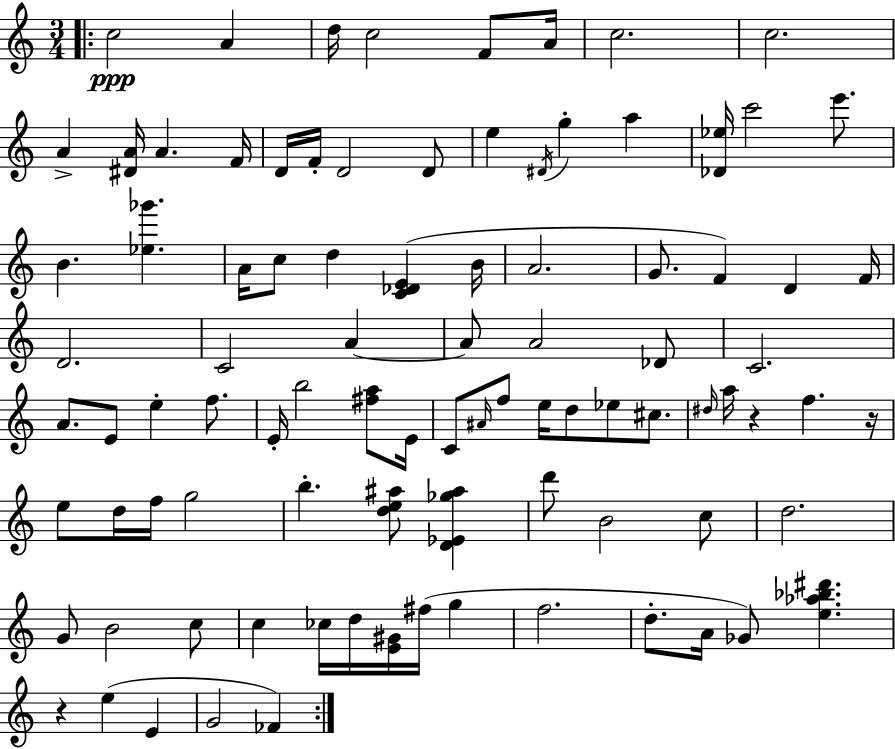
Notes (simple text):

C5/h A4/q D5/s C5/h F4/e A4/s C5/h. C5/h. A4/q [D#4,A4]/s A4/q. F4/s D4/s F4/s D4/h D4/e E5/q {D#4/s} G5/q A5/q [Db4,Eb5]/s C6/h E6/e. B4/q. [Eb5,Gb6]/q. A4/s C5/e D5/q [C4,Db4,E4]/q B4/s A4/h. G4/e. F4/q D4/q F4/s D4/h. C4/h A4/q A4/e A4/h Db4/e C4/h. A4/e. E4/e E5/q F5/e. E4/s B5/h [F#5,A5]/e E4/s C4/e {A#4/s} F5/e E5/s D5/e Eb5/e C#5/e. {D#5/s} A5/s R/q F5/q. R/s E5/e D5/s F5/s G5/h B5/q. [D5,E5,A#5]/e [D4,Eb4,Gb5,A#5]/q D6/e B4/h C5/e D5/h. G4/e B4/h C5/e C5/q Cb5/s D5/s [E4,G#4]/s F#5/s G5/q F5/h. D5/e. A4/s Gb4/e [E5,Ab5,Bb5,D#6]/q. R/q E5/q E4/q G4/h Fb4/q